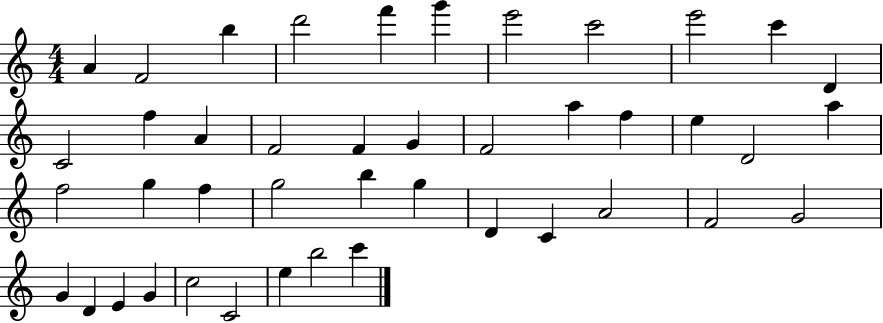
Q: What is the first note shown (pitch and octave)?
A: A4